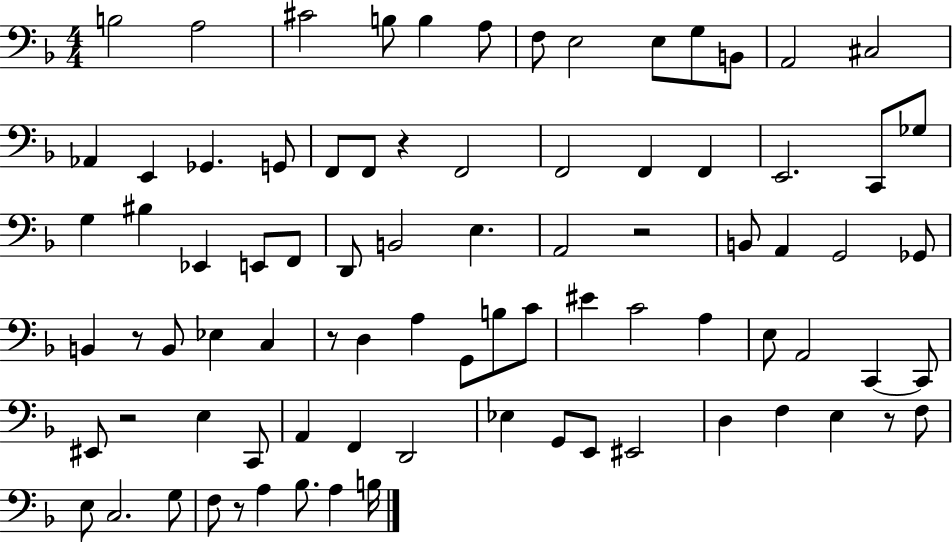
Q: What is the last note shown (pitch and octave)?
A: B3